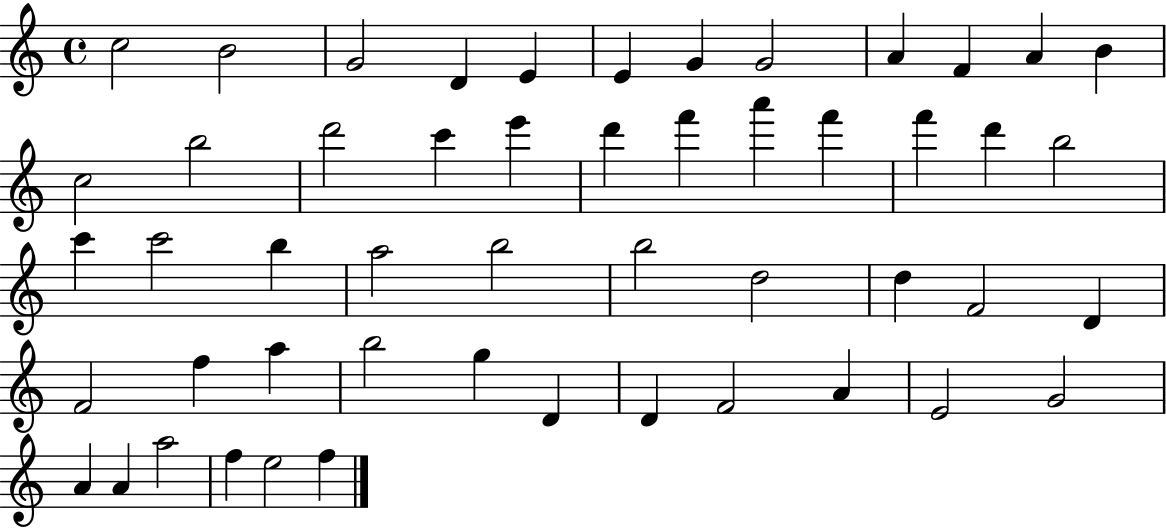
{
  \clef treble
  \time 4/4
  \defaultTimeSignature
  \key c \major
  c''2 b'2 | g'2 d'4 e'4 | e'4 g'4 g'2 | a'4 f'4 a'4 b'4 | \break c''2 b''2 | d'''2 c'''4 e'''4 | d'''4 f'''4 a'''4 f'''4 | f'''4 d'''4 b''2 | \break c'''4 c'''2 b''4 | a''2 b''2 | b''2 d''2 | d''4 f'2 d'4 | \break f'2 f''4 a''4 | b''2 g''4 d'4 | d'4 f'2 a'4 | e'2 g'2 | \break a'4 a'4 a''2 | f''4 e''2 f''4 | \bar "|."
}